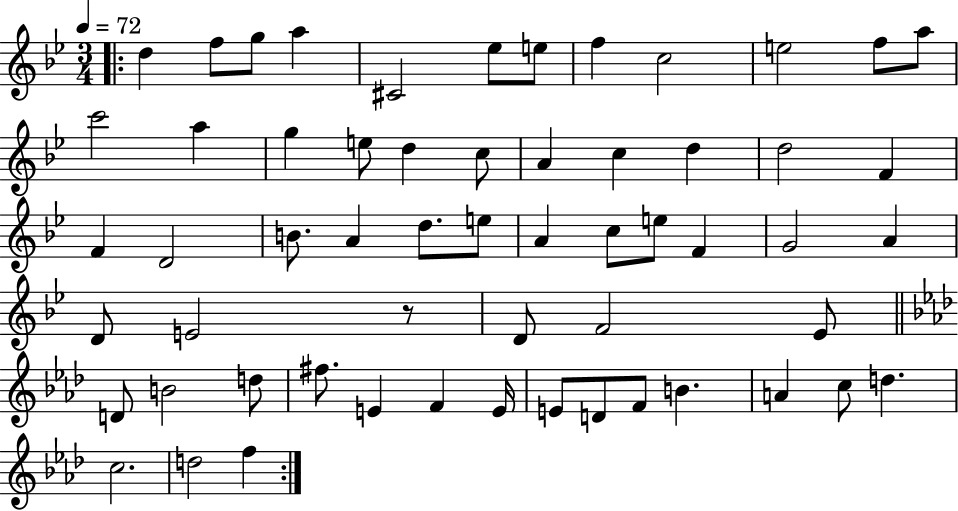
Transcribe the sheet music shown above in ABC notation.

X:1
T:
M:3/4
L:1/8
Q:1/4=72
K:Bb
|: d2 f g a2 | ^C4 e =e | f2 c4 | =e4 f a |
c'4 a2 | g2 =e d2 c | A2 c2 d2 | d4 F2 |
F2 D4 | =B3/2 A2 d3/2 =e | A2 c =e F2 | G4 A2 |
D =E4 z | D F4 E ||
K:Fm
=D =B4 =d | ^f3/2 =E2 =F2 =E/2 | =E =D F =B3 | =A2 c =d3 |
c6 | =d4 f2 :|